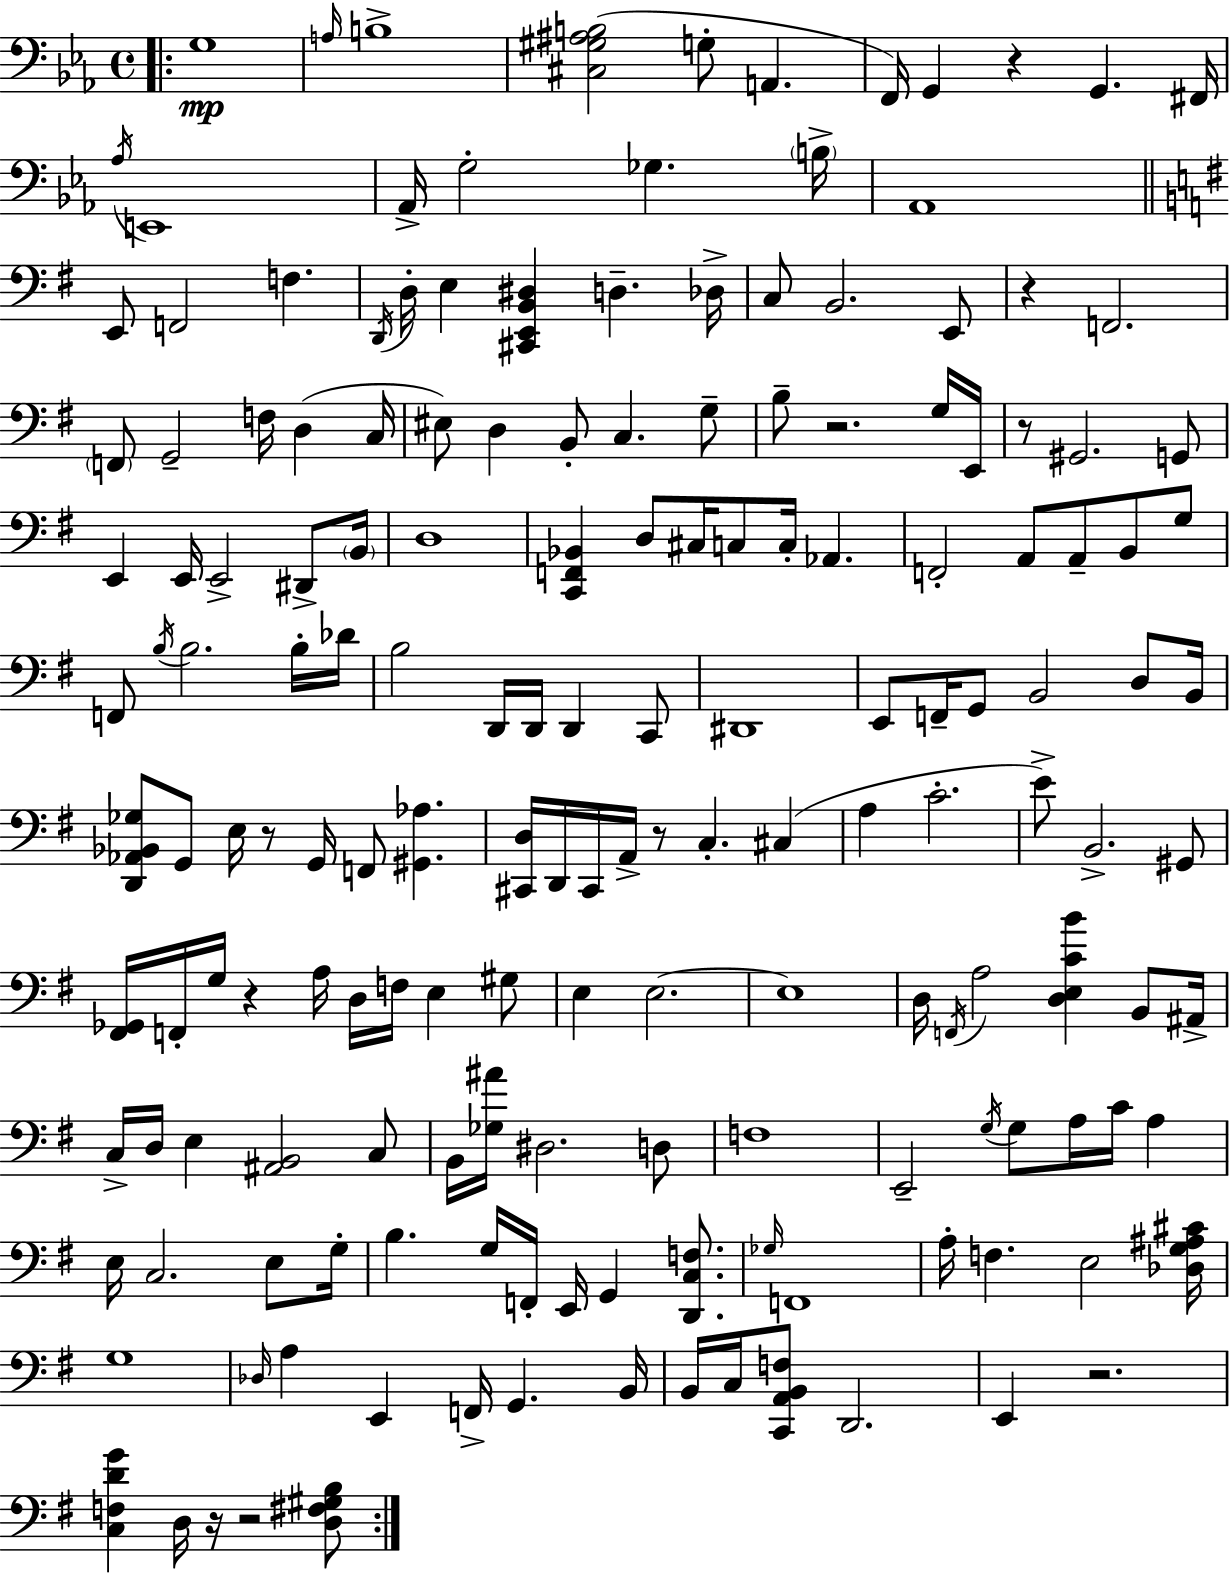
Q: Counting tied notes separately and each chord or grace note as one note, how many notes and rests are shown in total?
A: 170